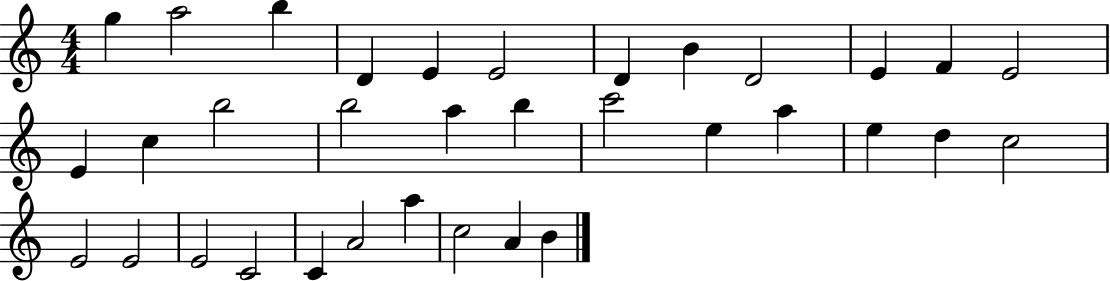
{
  \clef treble
  \numericTimeSignature
  \time 4/4
  \key c \major
  g''4 a''2 b''4 | d'4 e'4 e'2 | d'4 b'4 d'2 | e'4 f'4 e'2 | \break e'4 c''4 b''2 | b''2 a''4 b''4 | c'''2 e''4 a''4 | e''4 d''4 c''2 | \break e'2 e'2 | e'2 c'2 | c'4 a'2 a''4 | c''2 a'4 b'4 | \break \bar "|."
}